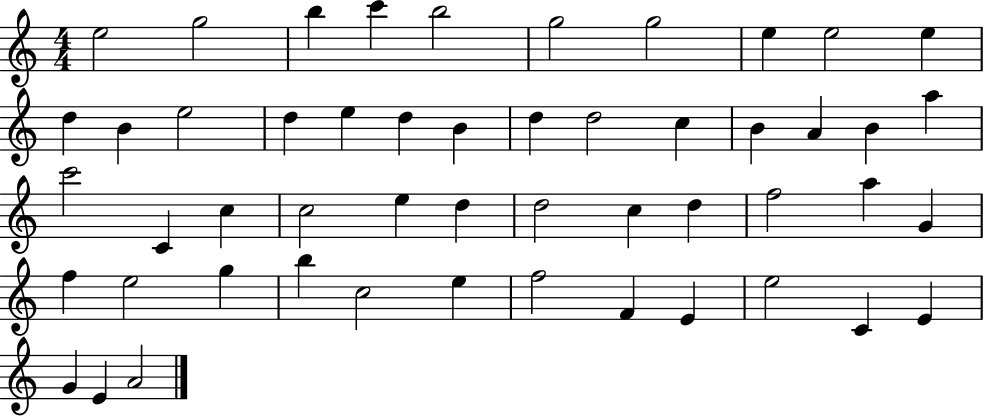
X:1
T:
M:4/4
L:1/8
K:C
e4 g4 | b2 c'2 b4 | g4 g4 | e2 e4 e2 |
d2 B2 e4 | d2 e2 d2 B2 | d2 d4 c2 | B2 A2 B2 a2 |
c'4 C2 c2 | c4 e2 d2 | d4 c2 d2 | f4 a2 G2 |
f2 e4 g2 | b2 c4 e2 | f4 F2 E2 | e4 C2 E2 |
G2 E2 A4 |]